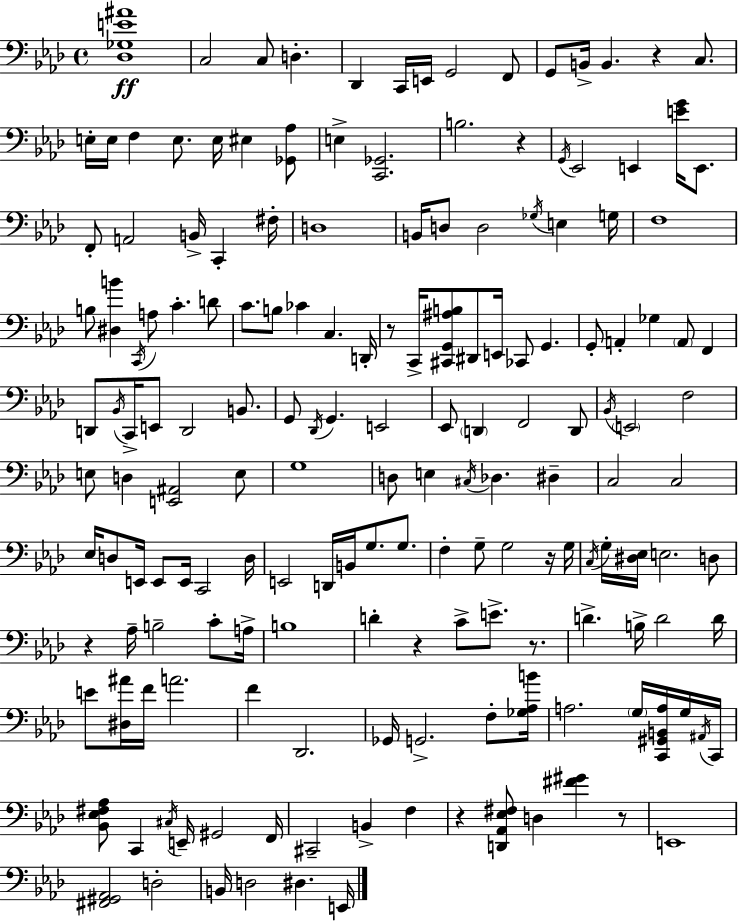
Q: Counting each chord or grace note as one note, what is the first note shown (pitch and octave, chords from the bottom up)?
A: [Db3,Gb3,E4,A#4]